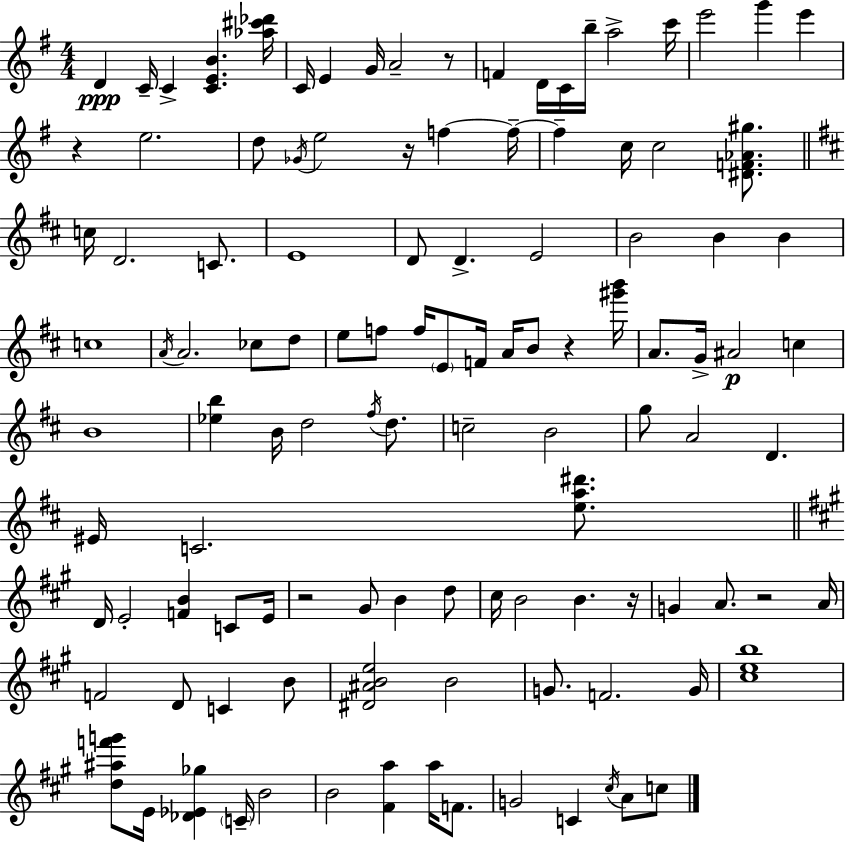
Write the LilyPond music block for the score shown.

{
  \clef treble
  \numericTimeSignature
  \time 4/4
  \key g \major
  d'4\ppp c'16-- c'4-> <c' e' b'>4. <aes'' cis''' des'''>16 | c'16 e'4 g'16 a'2-- r8 | f'4 d'16 c'16 b''16-- a''2-> c'''16 | e'''2 g'''4 e'''4 | \break r4 e''2. | d''8 \acciaccatura { ges'16 } e''2 r16 f''4~ f''16--~ | f''4-- c''16 c''2 <dis' f' aes' gis''>8. | \bar "||" \break \key d \major c''16 d'2. c'8. | e'1 | d'8 d'4.-> e'2 | b'2 b'4 b'4 | \break c''1 | \acciaccatura { a'16 } a'2. ces''8 d''8 | e''8 f''8 f''16 \parenthesize e'8 f'16 a'16 b'8 r4 <gis''' b'''>16 | a'8. g'16-> ais'2\p c''4 | \break b'1 | <ees'' b''>4 b'16 d''2 \acciaccatura { fis''16 } d''8. | c''2-- b'2 | g''8 a'2 d'4. | \break eis'16 c'2. <e'' a'' dis'''>8. | \bar "||" \break \key a \major d'16 e'2-. <f' b'>4 c'8 e'16 | r2 gis'8 b'4 d''8 | cis''16 b'2 b'4. r16 | g'4 a'8. r2 a'16 | \break f'2 d'8 c'4 b'8 | <dis' ais' b' e''>2 b'2 | g'8. f'2. g'16 | <cis'' e'' b''>1 | \break <d'' ais'' f''' g'''>8 e'16 <des' ees' ges''>4 \parenthesize c'16-- b'2 | b'2 <fis' a''>4 a''16 f'8. | g'2 c'4 \acciaccatura { cis''16 } a'8 c''8 | \bar "|."
}